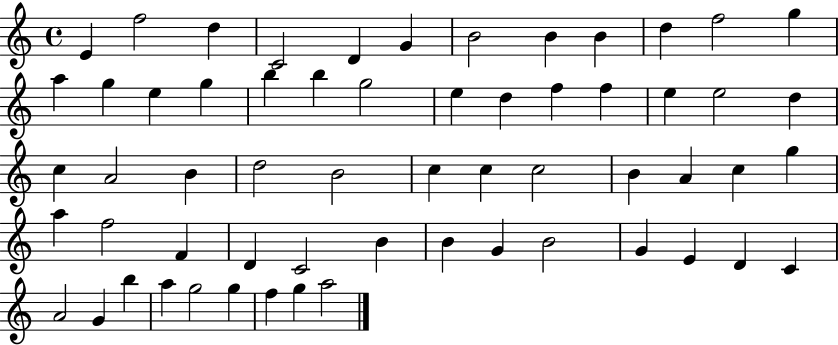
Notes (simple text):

E4/q F5/h D5/q C4/h D4/q G4/q B4/h B4/q B4/q D5/q F5/h G5/q A5/q G5/q E5/q G5/q B5/q B5/q G5/h E5/q D5/q F5/q F5/q E5/q E5/h D5/q C5/q A4/h B4/q D5/h B4/h C5/q C5/q C5/h B4/q A4/q C5/q G5/q A5/q F5/h F4/q D4/q C4/h B4/q B4/q G4/q B4/h G4/q E4/q D4/q C4/q A4/h G4/q B5/q A5/q G5/h G5/q F5/q G5/q A5/h